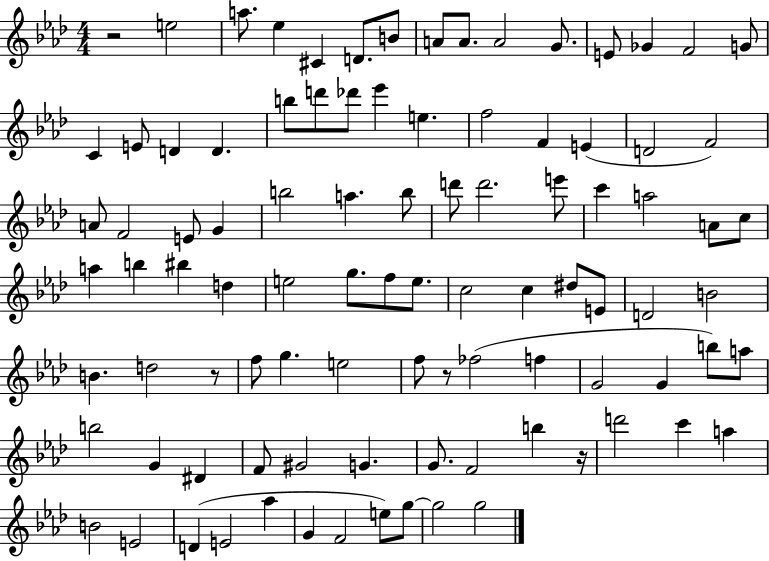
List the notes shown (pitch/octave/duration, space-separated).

R/h E5/h A5/e. Eb5/q C#4/q D4/e. B4/e A4/e A4/e. A4/h G4/e. E4/e Gb4/q F4/h G4/e C4/q E4/e D4/q D4/q. B5/e D6/e Db6/e Eb6/q E5/q. F5/h F4/q E4/q D4/h F4/h A4/e F4/h E4/e G4/q B5/h A5/q. B5/e D6/e D6/h. E6/e C6/q A5/h A4/e C5/e A5/q B5/q B#5/q D5/q E5/h G5/e. F5/e E5/e. C5/h C5/q D#5/e E4/e D4/h B4/h B4/q. D5/h R/e F5/e G5/q. E5/h F5/e R/e Fb5/h F5/q G4/h G4/q B5/e A5/e B5/h G4/q D#4/q F4/e G#4/h G4/q. G4/e. F4/h B5/q R/s D6/h C6/q A5/q B4/h E4/h D4/q E4/h Ab5/q G4/q F4/h E5/e G5/e G5/h G5/h